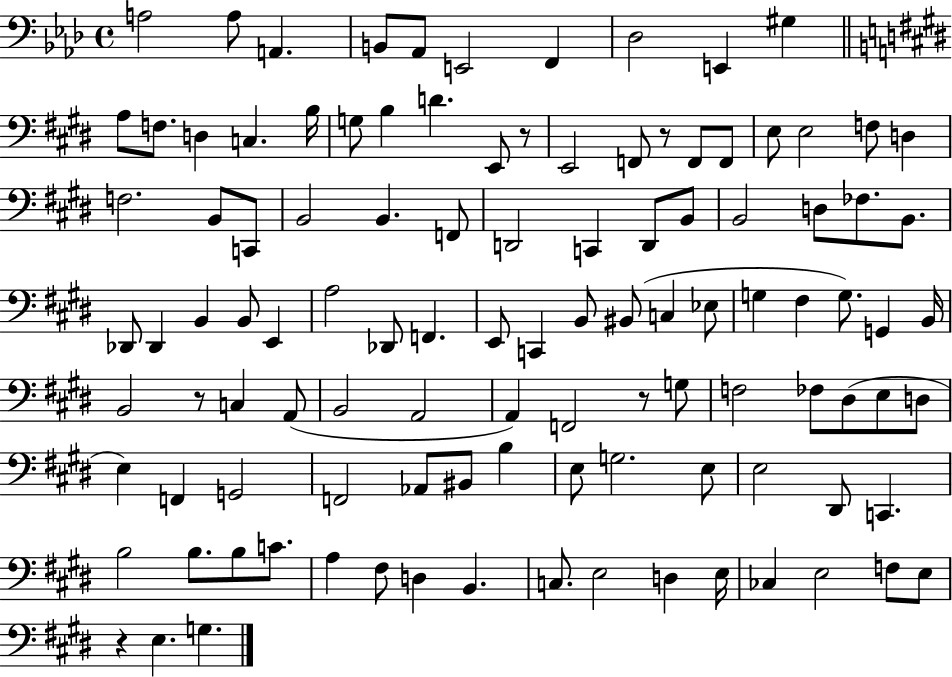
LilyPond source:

{
  \clef bass
  \time 4/4
  \defaultTimeSignature
  \key aes \major
  a2 a8 a,4. | b,8 aes,8 e,2 f,4 | des2 e,4 gis4 | \bar "||" \break \key e \major a8 f8. d4 c4. b16 | g8 b4 d'4. e,8 r8 | e,2 f,8 r8 f,8 f,8 | e8 e2 f8 d4 | \break f2. b,8 c,8 | b,2 b,4. f,8 | d,2 c,4 d,8 b,8 | b,2 d8 fes8. b,8. | \break des,8 des,4 b,4 b,8 e,4 | a2 des,8 f,4. | e,8 c,4 b,8 bis,8( c4 ees8 | g4 fis4 g8.) g,4 b,16 | \break b,2 r8 c4 a,8( | b,2 a,2 | a,4) f,2 r8 g8 | f2 fes8 dis8( e8 d8 | \break e4) f,4 g,2 | f,2 aes,8 bis,8 b4 | e8 g2. e8 | e2 dis,8 c,4. | \break b2 b8. b8 c'8. | a4 fis8 d4 b,4. | c8. e2 d4 e16 | ces4 e2 f8 e8 | \break r4 e4. g4. | \bar "|."
}